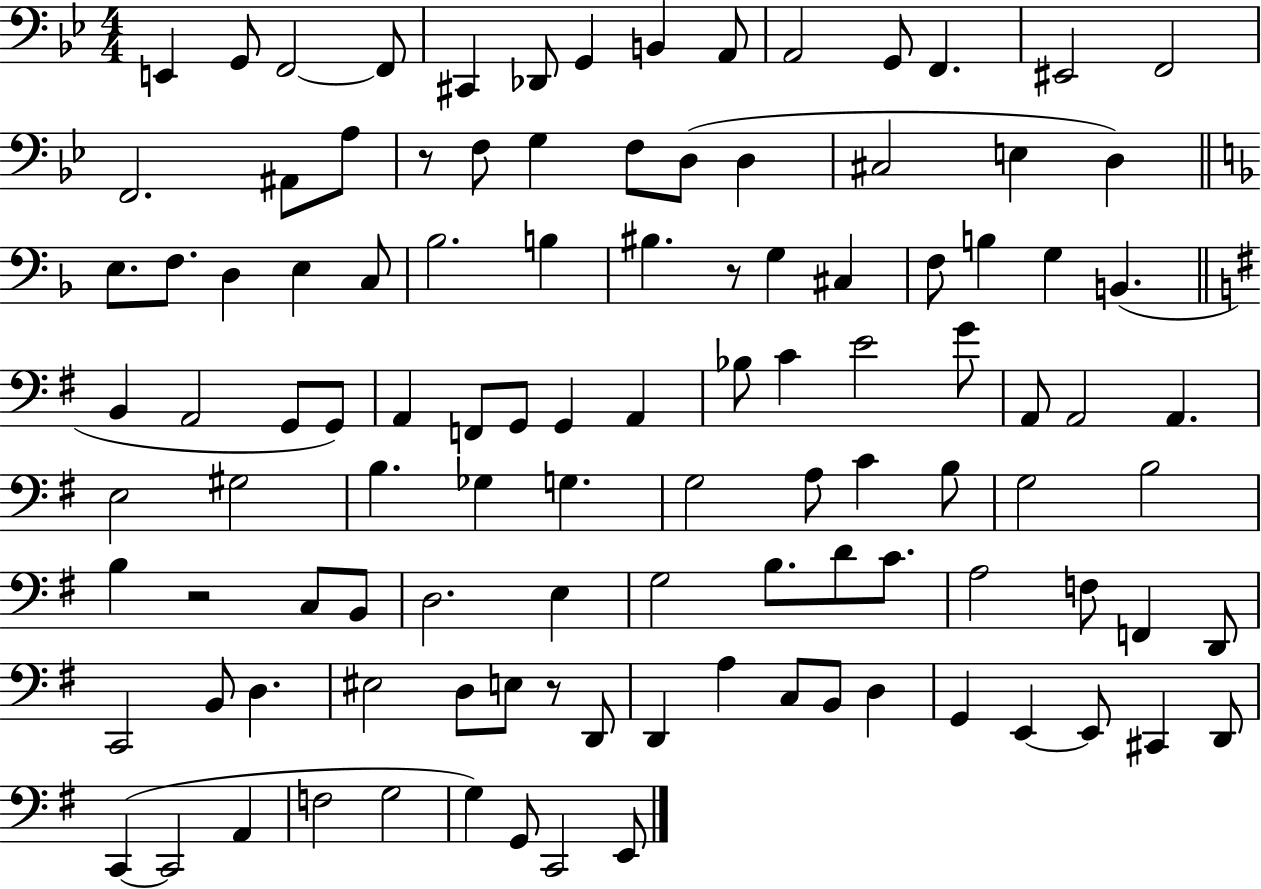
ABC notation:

X:1
T:
M:4/4
L:1/8
K:Bb clef=bass
=E,,2 G,, F,,4- F,, | ^C,,2 _D,, G,,2 =B,,2 A,, | A,,4 G,, F,,3 | ^E,,4 F,,4 |
F,,6 ^A,, =A, | z F, G,2 F, (D, D,2 | ^C,4 =E,2 D,2) ||
K:Dm clef=bass
E,3/2 F,3/2 D,2 E,2 C, | B,6 =B,2 | ^B,3 z G,2 ^C,2 | F, =B,2 G,2 (=B,,3 ||
K:Em clef=bass
B,,2 A,,4 G,, G,,) | A,,2 =F,, G,, G,,2 A,,2 | _B, C2 E4 G | A,, A,,4 A,,3 |
E,4 ^G,4 | B,3 _G,2 =G,3 | G,4 A, C2 B, | G,4 B,4 |
B,2 z4 C, B,, | D,6 E,2 | G,4 B,3/2 D C3/2 | A,4 =F, =F,,2 D,, |
C,,4 B,, D,3 | ^E,4 D, =E, z D,, | D,,2 A,2 C, B,, D,2 | G,,2 E,,2- E,, ^C,,2 D,, |
(C,,2- C,,4 A,,2 | =F,4 G,4 | G,2) G,, C,,4 E,, |]